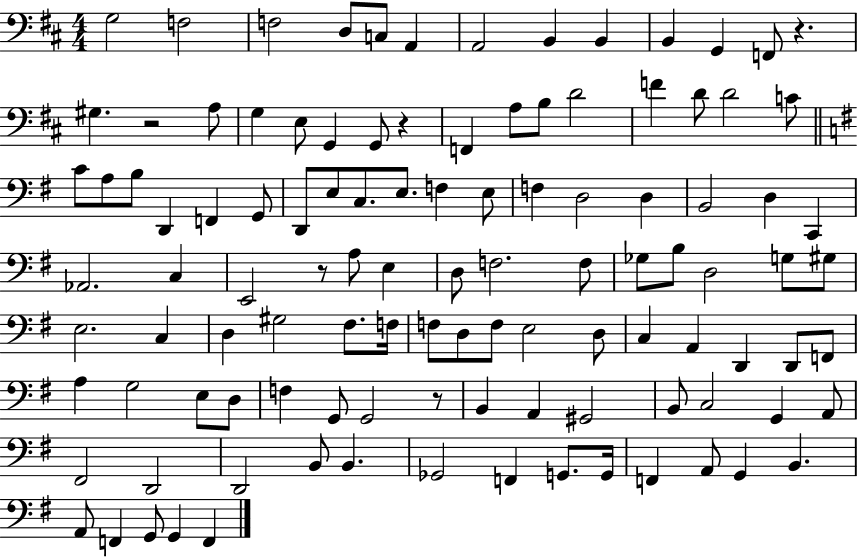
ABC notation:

X:1
T:
M:4/4
L:1/8
K:D clef=bass
G,4 =F,4 | =F,4 D, =C, A,,2 | A,,4 B,,2 B,,2 | B,,2 G,,2 =F,, z3 |
^G,3 z4 A, | G,2 E, G,,2 G,, z2 | =F,,2 A, B, D4 | =F2 D D4 =C ||
K:Em clef=bass
C A, B, D,,2 =F,,2 G,, | D,, E, C,3/2 E,3/2 =F,2 E, | =F,2 D,4 D,2 | B,,4 D,2 C,,2 |
_A,,6 C,2 | E,,4 z A, E,2 | D, =F,6 =F, | _G, B, D,4 =G, ^G, |
E,6 C,2 | D,2 ^G,4 F,3/2 =F,/2 | =F, D, =F, E,4 D, | C,2 A,,2 D,,2 D,, =F,, |
A,2 G,4 E, D, | =F,2 G,, G,,4 z | B,,2 A,,2 ^G,,4 | B,, C,4 G,,2 A,, |
F,,4 D,,4 | D,,4 B,, B,,3 | _G,,4 =F,,2 =G,,3/2 =G,,/2 | =F,,2 A,, G,,2 B,,3 |
A,, =F,,2 G,, G,,2 =F,,2 |]